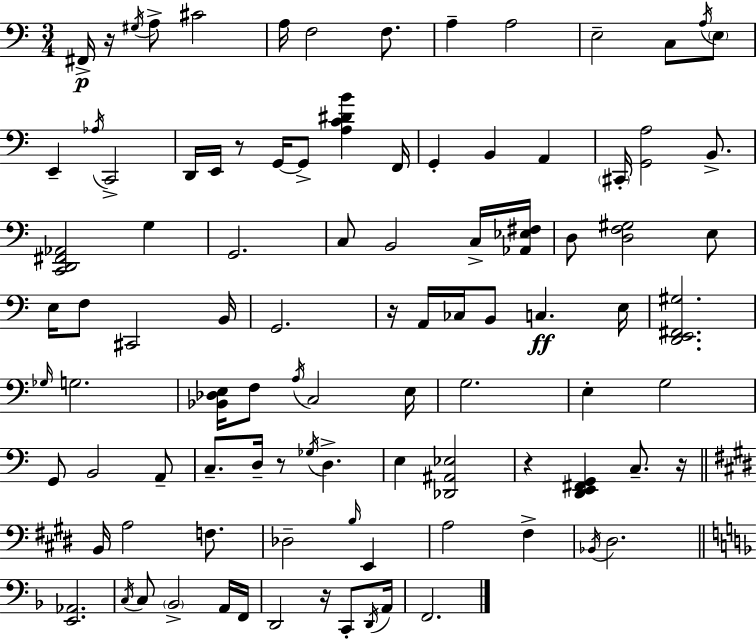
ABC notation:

X:1
T:
M:3/4
L:1/8
K:Am clef=bass
!p!!accent!^F,,/2 z/2 {/^G,/2} !accent!A, ^C4 | A,/2 F,4 F,3/2 | !tenuto!A,2 A,4 | !tenuto!E,4 C, {/A,/2} E, |
!tenuto!E,,2 {/_A,/2} !accent!C,,4 | D,,/2 E,,/2 z G,,/2- !accent!G,, [A,C^DB]2 F,,/2 | .G,,2 B,,2 A,,2 | .^C,,/2 [G,,A,]4 !accent!B,,3/2 |
[C,,D,,^F,,_A,,]4 G,2 | G,,6 | C, B,,4 !accent!C,/2 [_A,,_E,^F,]/2 | D, [D,F,^G,]4 E, |
E,/2 F, ^C,,4 B,,/2 | G,,6 | z/2 A,,/2 _C,/2 B,, !ff!=C,3 E,/2 | [D,,E,,^F,,^G,]6 |
{_G,/2} =G,6 | [_B,,_D,E,]/2 F, {/A,/2} C,4 E,/2 | G,6 | .E,2 G,4 |
G,, B,,4 !tenuto!A,, | !tenuto!C,3/2 !tenuto!D,/2 z {/_G,/2} !accent!D,3 | E,2 [_D,,^A,,_E,]4 | z2 [D,,E,,^F,,G,,]2 !tenuto!C,3/2 z/2 ||
K:E clef=bass
B,,/2 A,4 =F,3/2 | !tenuto!_D,4 {B,/2} E,,2 | A,4 !accent!F,2 | {/_B,,/2} D,6 ||
K:F clef=bass
[E,,_A,,]6 | {/C,/2} C, !accent!B,,4 A,,/2 F,,/2 | D,,4 z/2 .C,, {/D,,/2} A,,/2 | F,,6 |]